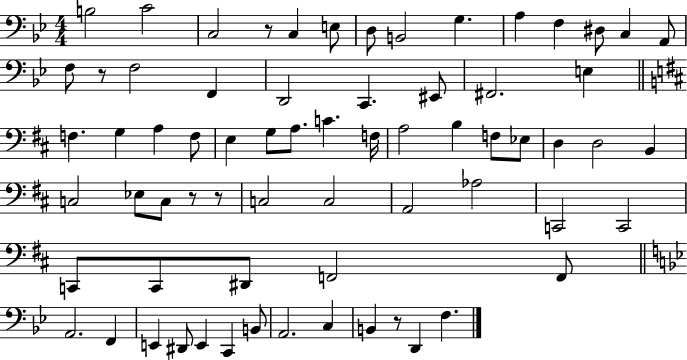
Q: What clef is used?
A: bass